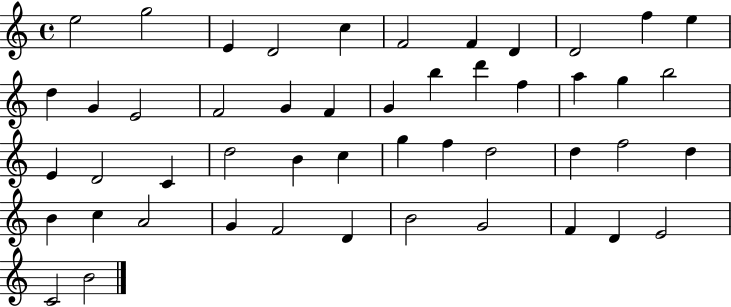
{
  \clef treble
  \time 4/4
  \defaultTimeSignature
  \key c \major
  e''2 g''2 | e'4 d'2 c''4 | f'2 f'4 d'4 | d'2 f''4 e''4 | \break d''4 g'4 e'2 | f'2 g'4 f'4 | g'4 b''4 d'''4 f''4 | a''4 g''4 b''2 | \break e'4 d'2 c'4 | d''2 b'4 c''4 | g''4 f''4 d''2 | d''4 f''2 d''4 | \break b'4 c''4 a'2 | g'4 f'2 d'4 | b'2 g'2 | f'4 d'4 e'2 | \break c'2 b'2 | \bar "|."
}